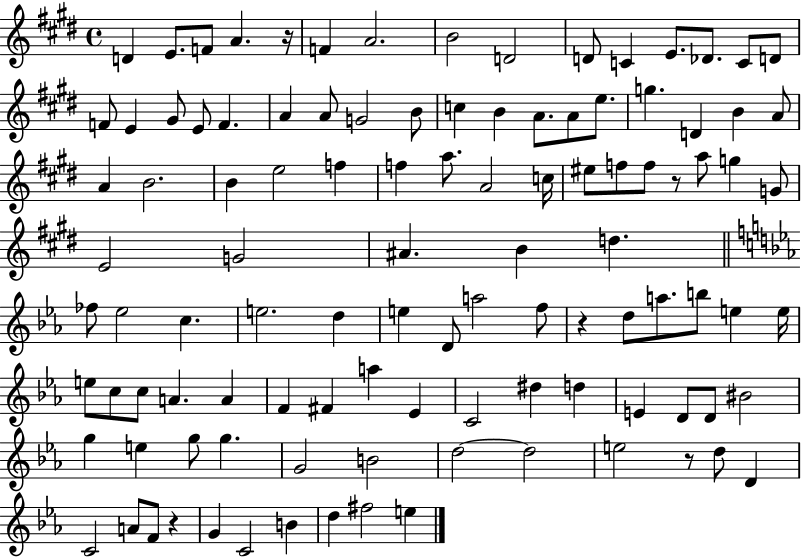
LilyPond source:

{
  \clef treble
  \time 4/4
  \defaultTimeSignature
  \key e \major
  d'4 e'8. f'8 a'4. r16 | f'4 a'2. | b'2 d'2 | d'8 c'4 e'8. des'8. c'8 d'8 | \break f'8 e'4 gis'8 e'8 f'4. | a'4 a'8 g'2 b'8 | c''4 b'4 a'8. a'8 e''8. | g''4. d'4 b'4 a'8 | \break a'4 b'2. | b'4 e''2 f''4 | f''4 a''8. a'2 c''16 | eis''8 f''8 f''8 r8 a''8 g''4 g'8 | \break e'2 g'2 | ais'4. b'4 d''4. | \bar "||" \break \key ees \major fes''8 ees''2 c''4. | e''2. d''4 | e''4 d'8 a''2 f''8 | r4 d''8 a''8. b''8 e''4 e''16 | \break e''8 c''8 c''8 a'4. a'4 | f'4 fis'4 a''4 ees'4 | c'2 dis''4 d''4 | e'4 d'8 d'8 bis'2 | \break g''4 e''4 g''8 g''4. | g'2 b'2 | d''2~ d''2 | e''2 r8 d''8 d'4 | \break c'2 a'8 f'8 r4 | g'4 c'2 b'4 | d''4 fis''2 e''4 | \bar "|."
}